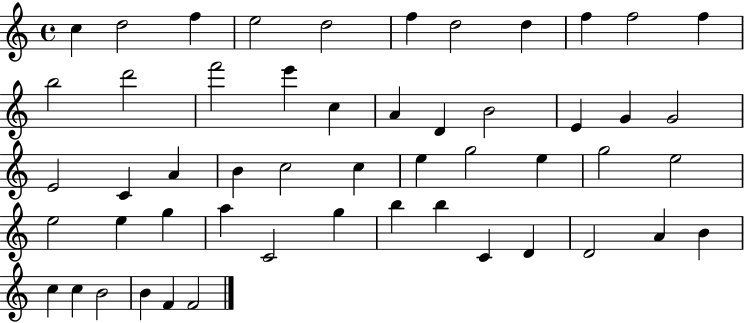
{
  \clef treble
  \time 4/4
  \defaultTimeSignature
  \key c \major
  c''4 d''2 f''4 | e''2 d''2 | f''4 d''2 d''4 | f''4 f''2 f''4 | \break b''2 d'''2 | f'''2 e'''4 c''4 | a'4 d'4 b'2 | e'4 g'4 g'2 | \break e'2 c'4 a'4 | b'4 c''2 c''4 | e''4 g''2 e''4 | g''2 e''2 | \break e''2 e''4 g''4 | a''4 c'2 g''4 | b''4 b''4 c'4 d'4 | d'2 a'4 b'4 | \break c''4 c''4 b'2 | b'4 f'4 f'2 | \bar "|."
}